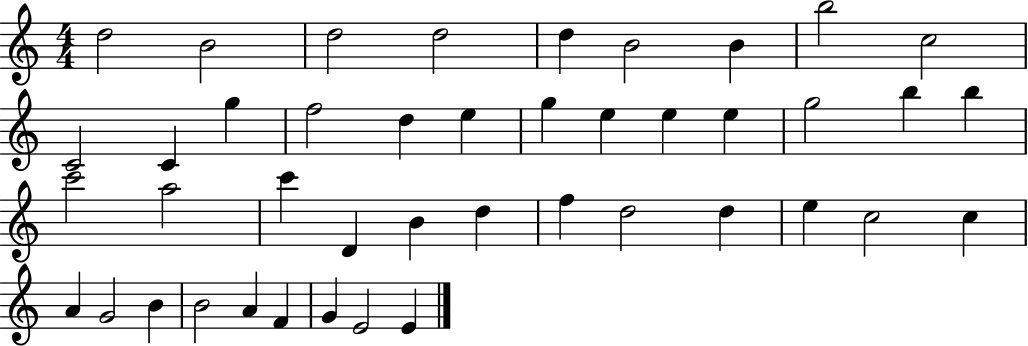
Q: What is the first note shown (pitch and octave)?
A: D5